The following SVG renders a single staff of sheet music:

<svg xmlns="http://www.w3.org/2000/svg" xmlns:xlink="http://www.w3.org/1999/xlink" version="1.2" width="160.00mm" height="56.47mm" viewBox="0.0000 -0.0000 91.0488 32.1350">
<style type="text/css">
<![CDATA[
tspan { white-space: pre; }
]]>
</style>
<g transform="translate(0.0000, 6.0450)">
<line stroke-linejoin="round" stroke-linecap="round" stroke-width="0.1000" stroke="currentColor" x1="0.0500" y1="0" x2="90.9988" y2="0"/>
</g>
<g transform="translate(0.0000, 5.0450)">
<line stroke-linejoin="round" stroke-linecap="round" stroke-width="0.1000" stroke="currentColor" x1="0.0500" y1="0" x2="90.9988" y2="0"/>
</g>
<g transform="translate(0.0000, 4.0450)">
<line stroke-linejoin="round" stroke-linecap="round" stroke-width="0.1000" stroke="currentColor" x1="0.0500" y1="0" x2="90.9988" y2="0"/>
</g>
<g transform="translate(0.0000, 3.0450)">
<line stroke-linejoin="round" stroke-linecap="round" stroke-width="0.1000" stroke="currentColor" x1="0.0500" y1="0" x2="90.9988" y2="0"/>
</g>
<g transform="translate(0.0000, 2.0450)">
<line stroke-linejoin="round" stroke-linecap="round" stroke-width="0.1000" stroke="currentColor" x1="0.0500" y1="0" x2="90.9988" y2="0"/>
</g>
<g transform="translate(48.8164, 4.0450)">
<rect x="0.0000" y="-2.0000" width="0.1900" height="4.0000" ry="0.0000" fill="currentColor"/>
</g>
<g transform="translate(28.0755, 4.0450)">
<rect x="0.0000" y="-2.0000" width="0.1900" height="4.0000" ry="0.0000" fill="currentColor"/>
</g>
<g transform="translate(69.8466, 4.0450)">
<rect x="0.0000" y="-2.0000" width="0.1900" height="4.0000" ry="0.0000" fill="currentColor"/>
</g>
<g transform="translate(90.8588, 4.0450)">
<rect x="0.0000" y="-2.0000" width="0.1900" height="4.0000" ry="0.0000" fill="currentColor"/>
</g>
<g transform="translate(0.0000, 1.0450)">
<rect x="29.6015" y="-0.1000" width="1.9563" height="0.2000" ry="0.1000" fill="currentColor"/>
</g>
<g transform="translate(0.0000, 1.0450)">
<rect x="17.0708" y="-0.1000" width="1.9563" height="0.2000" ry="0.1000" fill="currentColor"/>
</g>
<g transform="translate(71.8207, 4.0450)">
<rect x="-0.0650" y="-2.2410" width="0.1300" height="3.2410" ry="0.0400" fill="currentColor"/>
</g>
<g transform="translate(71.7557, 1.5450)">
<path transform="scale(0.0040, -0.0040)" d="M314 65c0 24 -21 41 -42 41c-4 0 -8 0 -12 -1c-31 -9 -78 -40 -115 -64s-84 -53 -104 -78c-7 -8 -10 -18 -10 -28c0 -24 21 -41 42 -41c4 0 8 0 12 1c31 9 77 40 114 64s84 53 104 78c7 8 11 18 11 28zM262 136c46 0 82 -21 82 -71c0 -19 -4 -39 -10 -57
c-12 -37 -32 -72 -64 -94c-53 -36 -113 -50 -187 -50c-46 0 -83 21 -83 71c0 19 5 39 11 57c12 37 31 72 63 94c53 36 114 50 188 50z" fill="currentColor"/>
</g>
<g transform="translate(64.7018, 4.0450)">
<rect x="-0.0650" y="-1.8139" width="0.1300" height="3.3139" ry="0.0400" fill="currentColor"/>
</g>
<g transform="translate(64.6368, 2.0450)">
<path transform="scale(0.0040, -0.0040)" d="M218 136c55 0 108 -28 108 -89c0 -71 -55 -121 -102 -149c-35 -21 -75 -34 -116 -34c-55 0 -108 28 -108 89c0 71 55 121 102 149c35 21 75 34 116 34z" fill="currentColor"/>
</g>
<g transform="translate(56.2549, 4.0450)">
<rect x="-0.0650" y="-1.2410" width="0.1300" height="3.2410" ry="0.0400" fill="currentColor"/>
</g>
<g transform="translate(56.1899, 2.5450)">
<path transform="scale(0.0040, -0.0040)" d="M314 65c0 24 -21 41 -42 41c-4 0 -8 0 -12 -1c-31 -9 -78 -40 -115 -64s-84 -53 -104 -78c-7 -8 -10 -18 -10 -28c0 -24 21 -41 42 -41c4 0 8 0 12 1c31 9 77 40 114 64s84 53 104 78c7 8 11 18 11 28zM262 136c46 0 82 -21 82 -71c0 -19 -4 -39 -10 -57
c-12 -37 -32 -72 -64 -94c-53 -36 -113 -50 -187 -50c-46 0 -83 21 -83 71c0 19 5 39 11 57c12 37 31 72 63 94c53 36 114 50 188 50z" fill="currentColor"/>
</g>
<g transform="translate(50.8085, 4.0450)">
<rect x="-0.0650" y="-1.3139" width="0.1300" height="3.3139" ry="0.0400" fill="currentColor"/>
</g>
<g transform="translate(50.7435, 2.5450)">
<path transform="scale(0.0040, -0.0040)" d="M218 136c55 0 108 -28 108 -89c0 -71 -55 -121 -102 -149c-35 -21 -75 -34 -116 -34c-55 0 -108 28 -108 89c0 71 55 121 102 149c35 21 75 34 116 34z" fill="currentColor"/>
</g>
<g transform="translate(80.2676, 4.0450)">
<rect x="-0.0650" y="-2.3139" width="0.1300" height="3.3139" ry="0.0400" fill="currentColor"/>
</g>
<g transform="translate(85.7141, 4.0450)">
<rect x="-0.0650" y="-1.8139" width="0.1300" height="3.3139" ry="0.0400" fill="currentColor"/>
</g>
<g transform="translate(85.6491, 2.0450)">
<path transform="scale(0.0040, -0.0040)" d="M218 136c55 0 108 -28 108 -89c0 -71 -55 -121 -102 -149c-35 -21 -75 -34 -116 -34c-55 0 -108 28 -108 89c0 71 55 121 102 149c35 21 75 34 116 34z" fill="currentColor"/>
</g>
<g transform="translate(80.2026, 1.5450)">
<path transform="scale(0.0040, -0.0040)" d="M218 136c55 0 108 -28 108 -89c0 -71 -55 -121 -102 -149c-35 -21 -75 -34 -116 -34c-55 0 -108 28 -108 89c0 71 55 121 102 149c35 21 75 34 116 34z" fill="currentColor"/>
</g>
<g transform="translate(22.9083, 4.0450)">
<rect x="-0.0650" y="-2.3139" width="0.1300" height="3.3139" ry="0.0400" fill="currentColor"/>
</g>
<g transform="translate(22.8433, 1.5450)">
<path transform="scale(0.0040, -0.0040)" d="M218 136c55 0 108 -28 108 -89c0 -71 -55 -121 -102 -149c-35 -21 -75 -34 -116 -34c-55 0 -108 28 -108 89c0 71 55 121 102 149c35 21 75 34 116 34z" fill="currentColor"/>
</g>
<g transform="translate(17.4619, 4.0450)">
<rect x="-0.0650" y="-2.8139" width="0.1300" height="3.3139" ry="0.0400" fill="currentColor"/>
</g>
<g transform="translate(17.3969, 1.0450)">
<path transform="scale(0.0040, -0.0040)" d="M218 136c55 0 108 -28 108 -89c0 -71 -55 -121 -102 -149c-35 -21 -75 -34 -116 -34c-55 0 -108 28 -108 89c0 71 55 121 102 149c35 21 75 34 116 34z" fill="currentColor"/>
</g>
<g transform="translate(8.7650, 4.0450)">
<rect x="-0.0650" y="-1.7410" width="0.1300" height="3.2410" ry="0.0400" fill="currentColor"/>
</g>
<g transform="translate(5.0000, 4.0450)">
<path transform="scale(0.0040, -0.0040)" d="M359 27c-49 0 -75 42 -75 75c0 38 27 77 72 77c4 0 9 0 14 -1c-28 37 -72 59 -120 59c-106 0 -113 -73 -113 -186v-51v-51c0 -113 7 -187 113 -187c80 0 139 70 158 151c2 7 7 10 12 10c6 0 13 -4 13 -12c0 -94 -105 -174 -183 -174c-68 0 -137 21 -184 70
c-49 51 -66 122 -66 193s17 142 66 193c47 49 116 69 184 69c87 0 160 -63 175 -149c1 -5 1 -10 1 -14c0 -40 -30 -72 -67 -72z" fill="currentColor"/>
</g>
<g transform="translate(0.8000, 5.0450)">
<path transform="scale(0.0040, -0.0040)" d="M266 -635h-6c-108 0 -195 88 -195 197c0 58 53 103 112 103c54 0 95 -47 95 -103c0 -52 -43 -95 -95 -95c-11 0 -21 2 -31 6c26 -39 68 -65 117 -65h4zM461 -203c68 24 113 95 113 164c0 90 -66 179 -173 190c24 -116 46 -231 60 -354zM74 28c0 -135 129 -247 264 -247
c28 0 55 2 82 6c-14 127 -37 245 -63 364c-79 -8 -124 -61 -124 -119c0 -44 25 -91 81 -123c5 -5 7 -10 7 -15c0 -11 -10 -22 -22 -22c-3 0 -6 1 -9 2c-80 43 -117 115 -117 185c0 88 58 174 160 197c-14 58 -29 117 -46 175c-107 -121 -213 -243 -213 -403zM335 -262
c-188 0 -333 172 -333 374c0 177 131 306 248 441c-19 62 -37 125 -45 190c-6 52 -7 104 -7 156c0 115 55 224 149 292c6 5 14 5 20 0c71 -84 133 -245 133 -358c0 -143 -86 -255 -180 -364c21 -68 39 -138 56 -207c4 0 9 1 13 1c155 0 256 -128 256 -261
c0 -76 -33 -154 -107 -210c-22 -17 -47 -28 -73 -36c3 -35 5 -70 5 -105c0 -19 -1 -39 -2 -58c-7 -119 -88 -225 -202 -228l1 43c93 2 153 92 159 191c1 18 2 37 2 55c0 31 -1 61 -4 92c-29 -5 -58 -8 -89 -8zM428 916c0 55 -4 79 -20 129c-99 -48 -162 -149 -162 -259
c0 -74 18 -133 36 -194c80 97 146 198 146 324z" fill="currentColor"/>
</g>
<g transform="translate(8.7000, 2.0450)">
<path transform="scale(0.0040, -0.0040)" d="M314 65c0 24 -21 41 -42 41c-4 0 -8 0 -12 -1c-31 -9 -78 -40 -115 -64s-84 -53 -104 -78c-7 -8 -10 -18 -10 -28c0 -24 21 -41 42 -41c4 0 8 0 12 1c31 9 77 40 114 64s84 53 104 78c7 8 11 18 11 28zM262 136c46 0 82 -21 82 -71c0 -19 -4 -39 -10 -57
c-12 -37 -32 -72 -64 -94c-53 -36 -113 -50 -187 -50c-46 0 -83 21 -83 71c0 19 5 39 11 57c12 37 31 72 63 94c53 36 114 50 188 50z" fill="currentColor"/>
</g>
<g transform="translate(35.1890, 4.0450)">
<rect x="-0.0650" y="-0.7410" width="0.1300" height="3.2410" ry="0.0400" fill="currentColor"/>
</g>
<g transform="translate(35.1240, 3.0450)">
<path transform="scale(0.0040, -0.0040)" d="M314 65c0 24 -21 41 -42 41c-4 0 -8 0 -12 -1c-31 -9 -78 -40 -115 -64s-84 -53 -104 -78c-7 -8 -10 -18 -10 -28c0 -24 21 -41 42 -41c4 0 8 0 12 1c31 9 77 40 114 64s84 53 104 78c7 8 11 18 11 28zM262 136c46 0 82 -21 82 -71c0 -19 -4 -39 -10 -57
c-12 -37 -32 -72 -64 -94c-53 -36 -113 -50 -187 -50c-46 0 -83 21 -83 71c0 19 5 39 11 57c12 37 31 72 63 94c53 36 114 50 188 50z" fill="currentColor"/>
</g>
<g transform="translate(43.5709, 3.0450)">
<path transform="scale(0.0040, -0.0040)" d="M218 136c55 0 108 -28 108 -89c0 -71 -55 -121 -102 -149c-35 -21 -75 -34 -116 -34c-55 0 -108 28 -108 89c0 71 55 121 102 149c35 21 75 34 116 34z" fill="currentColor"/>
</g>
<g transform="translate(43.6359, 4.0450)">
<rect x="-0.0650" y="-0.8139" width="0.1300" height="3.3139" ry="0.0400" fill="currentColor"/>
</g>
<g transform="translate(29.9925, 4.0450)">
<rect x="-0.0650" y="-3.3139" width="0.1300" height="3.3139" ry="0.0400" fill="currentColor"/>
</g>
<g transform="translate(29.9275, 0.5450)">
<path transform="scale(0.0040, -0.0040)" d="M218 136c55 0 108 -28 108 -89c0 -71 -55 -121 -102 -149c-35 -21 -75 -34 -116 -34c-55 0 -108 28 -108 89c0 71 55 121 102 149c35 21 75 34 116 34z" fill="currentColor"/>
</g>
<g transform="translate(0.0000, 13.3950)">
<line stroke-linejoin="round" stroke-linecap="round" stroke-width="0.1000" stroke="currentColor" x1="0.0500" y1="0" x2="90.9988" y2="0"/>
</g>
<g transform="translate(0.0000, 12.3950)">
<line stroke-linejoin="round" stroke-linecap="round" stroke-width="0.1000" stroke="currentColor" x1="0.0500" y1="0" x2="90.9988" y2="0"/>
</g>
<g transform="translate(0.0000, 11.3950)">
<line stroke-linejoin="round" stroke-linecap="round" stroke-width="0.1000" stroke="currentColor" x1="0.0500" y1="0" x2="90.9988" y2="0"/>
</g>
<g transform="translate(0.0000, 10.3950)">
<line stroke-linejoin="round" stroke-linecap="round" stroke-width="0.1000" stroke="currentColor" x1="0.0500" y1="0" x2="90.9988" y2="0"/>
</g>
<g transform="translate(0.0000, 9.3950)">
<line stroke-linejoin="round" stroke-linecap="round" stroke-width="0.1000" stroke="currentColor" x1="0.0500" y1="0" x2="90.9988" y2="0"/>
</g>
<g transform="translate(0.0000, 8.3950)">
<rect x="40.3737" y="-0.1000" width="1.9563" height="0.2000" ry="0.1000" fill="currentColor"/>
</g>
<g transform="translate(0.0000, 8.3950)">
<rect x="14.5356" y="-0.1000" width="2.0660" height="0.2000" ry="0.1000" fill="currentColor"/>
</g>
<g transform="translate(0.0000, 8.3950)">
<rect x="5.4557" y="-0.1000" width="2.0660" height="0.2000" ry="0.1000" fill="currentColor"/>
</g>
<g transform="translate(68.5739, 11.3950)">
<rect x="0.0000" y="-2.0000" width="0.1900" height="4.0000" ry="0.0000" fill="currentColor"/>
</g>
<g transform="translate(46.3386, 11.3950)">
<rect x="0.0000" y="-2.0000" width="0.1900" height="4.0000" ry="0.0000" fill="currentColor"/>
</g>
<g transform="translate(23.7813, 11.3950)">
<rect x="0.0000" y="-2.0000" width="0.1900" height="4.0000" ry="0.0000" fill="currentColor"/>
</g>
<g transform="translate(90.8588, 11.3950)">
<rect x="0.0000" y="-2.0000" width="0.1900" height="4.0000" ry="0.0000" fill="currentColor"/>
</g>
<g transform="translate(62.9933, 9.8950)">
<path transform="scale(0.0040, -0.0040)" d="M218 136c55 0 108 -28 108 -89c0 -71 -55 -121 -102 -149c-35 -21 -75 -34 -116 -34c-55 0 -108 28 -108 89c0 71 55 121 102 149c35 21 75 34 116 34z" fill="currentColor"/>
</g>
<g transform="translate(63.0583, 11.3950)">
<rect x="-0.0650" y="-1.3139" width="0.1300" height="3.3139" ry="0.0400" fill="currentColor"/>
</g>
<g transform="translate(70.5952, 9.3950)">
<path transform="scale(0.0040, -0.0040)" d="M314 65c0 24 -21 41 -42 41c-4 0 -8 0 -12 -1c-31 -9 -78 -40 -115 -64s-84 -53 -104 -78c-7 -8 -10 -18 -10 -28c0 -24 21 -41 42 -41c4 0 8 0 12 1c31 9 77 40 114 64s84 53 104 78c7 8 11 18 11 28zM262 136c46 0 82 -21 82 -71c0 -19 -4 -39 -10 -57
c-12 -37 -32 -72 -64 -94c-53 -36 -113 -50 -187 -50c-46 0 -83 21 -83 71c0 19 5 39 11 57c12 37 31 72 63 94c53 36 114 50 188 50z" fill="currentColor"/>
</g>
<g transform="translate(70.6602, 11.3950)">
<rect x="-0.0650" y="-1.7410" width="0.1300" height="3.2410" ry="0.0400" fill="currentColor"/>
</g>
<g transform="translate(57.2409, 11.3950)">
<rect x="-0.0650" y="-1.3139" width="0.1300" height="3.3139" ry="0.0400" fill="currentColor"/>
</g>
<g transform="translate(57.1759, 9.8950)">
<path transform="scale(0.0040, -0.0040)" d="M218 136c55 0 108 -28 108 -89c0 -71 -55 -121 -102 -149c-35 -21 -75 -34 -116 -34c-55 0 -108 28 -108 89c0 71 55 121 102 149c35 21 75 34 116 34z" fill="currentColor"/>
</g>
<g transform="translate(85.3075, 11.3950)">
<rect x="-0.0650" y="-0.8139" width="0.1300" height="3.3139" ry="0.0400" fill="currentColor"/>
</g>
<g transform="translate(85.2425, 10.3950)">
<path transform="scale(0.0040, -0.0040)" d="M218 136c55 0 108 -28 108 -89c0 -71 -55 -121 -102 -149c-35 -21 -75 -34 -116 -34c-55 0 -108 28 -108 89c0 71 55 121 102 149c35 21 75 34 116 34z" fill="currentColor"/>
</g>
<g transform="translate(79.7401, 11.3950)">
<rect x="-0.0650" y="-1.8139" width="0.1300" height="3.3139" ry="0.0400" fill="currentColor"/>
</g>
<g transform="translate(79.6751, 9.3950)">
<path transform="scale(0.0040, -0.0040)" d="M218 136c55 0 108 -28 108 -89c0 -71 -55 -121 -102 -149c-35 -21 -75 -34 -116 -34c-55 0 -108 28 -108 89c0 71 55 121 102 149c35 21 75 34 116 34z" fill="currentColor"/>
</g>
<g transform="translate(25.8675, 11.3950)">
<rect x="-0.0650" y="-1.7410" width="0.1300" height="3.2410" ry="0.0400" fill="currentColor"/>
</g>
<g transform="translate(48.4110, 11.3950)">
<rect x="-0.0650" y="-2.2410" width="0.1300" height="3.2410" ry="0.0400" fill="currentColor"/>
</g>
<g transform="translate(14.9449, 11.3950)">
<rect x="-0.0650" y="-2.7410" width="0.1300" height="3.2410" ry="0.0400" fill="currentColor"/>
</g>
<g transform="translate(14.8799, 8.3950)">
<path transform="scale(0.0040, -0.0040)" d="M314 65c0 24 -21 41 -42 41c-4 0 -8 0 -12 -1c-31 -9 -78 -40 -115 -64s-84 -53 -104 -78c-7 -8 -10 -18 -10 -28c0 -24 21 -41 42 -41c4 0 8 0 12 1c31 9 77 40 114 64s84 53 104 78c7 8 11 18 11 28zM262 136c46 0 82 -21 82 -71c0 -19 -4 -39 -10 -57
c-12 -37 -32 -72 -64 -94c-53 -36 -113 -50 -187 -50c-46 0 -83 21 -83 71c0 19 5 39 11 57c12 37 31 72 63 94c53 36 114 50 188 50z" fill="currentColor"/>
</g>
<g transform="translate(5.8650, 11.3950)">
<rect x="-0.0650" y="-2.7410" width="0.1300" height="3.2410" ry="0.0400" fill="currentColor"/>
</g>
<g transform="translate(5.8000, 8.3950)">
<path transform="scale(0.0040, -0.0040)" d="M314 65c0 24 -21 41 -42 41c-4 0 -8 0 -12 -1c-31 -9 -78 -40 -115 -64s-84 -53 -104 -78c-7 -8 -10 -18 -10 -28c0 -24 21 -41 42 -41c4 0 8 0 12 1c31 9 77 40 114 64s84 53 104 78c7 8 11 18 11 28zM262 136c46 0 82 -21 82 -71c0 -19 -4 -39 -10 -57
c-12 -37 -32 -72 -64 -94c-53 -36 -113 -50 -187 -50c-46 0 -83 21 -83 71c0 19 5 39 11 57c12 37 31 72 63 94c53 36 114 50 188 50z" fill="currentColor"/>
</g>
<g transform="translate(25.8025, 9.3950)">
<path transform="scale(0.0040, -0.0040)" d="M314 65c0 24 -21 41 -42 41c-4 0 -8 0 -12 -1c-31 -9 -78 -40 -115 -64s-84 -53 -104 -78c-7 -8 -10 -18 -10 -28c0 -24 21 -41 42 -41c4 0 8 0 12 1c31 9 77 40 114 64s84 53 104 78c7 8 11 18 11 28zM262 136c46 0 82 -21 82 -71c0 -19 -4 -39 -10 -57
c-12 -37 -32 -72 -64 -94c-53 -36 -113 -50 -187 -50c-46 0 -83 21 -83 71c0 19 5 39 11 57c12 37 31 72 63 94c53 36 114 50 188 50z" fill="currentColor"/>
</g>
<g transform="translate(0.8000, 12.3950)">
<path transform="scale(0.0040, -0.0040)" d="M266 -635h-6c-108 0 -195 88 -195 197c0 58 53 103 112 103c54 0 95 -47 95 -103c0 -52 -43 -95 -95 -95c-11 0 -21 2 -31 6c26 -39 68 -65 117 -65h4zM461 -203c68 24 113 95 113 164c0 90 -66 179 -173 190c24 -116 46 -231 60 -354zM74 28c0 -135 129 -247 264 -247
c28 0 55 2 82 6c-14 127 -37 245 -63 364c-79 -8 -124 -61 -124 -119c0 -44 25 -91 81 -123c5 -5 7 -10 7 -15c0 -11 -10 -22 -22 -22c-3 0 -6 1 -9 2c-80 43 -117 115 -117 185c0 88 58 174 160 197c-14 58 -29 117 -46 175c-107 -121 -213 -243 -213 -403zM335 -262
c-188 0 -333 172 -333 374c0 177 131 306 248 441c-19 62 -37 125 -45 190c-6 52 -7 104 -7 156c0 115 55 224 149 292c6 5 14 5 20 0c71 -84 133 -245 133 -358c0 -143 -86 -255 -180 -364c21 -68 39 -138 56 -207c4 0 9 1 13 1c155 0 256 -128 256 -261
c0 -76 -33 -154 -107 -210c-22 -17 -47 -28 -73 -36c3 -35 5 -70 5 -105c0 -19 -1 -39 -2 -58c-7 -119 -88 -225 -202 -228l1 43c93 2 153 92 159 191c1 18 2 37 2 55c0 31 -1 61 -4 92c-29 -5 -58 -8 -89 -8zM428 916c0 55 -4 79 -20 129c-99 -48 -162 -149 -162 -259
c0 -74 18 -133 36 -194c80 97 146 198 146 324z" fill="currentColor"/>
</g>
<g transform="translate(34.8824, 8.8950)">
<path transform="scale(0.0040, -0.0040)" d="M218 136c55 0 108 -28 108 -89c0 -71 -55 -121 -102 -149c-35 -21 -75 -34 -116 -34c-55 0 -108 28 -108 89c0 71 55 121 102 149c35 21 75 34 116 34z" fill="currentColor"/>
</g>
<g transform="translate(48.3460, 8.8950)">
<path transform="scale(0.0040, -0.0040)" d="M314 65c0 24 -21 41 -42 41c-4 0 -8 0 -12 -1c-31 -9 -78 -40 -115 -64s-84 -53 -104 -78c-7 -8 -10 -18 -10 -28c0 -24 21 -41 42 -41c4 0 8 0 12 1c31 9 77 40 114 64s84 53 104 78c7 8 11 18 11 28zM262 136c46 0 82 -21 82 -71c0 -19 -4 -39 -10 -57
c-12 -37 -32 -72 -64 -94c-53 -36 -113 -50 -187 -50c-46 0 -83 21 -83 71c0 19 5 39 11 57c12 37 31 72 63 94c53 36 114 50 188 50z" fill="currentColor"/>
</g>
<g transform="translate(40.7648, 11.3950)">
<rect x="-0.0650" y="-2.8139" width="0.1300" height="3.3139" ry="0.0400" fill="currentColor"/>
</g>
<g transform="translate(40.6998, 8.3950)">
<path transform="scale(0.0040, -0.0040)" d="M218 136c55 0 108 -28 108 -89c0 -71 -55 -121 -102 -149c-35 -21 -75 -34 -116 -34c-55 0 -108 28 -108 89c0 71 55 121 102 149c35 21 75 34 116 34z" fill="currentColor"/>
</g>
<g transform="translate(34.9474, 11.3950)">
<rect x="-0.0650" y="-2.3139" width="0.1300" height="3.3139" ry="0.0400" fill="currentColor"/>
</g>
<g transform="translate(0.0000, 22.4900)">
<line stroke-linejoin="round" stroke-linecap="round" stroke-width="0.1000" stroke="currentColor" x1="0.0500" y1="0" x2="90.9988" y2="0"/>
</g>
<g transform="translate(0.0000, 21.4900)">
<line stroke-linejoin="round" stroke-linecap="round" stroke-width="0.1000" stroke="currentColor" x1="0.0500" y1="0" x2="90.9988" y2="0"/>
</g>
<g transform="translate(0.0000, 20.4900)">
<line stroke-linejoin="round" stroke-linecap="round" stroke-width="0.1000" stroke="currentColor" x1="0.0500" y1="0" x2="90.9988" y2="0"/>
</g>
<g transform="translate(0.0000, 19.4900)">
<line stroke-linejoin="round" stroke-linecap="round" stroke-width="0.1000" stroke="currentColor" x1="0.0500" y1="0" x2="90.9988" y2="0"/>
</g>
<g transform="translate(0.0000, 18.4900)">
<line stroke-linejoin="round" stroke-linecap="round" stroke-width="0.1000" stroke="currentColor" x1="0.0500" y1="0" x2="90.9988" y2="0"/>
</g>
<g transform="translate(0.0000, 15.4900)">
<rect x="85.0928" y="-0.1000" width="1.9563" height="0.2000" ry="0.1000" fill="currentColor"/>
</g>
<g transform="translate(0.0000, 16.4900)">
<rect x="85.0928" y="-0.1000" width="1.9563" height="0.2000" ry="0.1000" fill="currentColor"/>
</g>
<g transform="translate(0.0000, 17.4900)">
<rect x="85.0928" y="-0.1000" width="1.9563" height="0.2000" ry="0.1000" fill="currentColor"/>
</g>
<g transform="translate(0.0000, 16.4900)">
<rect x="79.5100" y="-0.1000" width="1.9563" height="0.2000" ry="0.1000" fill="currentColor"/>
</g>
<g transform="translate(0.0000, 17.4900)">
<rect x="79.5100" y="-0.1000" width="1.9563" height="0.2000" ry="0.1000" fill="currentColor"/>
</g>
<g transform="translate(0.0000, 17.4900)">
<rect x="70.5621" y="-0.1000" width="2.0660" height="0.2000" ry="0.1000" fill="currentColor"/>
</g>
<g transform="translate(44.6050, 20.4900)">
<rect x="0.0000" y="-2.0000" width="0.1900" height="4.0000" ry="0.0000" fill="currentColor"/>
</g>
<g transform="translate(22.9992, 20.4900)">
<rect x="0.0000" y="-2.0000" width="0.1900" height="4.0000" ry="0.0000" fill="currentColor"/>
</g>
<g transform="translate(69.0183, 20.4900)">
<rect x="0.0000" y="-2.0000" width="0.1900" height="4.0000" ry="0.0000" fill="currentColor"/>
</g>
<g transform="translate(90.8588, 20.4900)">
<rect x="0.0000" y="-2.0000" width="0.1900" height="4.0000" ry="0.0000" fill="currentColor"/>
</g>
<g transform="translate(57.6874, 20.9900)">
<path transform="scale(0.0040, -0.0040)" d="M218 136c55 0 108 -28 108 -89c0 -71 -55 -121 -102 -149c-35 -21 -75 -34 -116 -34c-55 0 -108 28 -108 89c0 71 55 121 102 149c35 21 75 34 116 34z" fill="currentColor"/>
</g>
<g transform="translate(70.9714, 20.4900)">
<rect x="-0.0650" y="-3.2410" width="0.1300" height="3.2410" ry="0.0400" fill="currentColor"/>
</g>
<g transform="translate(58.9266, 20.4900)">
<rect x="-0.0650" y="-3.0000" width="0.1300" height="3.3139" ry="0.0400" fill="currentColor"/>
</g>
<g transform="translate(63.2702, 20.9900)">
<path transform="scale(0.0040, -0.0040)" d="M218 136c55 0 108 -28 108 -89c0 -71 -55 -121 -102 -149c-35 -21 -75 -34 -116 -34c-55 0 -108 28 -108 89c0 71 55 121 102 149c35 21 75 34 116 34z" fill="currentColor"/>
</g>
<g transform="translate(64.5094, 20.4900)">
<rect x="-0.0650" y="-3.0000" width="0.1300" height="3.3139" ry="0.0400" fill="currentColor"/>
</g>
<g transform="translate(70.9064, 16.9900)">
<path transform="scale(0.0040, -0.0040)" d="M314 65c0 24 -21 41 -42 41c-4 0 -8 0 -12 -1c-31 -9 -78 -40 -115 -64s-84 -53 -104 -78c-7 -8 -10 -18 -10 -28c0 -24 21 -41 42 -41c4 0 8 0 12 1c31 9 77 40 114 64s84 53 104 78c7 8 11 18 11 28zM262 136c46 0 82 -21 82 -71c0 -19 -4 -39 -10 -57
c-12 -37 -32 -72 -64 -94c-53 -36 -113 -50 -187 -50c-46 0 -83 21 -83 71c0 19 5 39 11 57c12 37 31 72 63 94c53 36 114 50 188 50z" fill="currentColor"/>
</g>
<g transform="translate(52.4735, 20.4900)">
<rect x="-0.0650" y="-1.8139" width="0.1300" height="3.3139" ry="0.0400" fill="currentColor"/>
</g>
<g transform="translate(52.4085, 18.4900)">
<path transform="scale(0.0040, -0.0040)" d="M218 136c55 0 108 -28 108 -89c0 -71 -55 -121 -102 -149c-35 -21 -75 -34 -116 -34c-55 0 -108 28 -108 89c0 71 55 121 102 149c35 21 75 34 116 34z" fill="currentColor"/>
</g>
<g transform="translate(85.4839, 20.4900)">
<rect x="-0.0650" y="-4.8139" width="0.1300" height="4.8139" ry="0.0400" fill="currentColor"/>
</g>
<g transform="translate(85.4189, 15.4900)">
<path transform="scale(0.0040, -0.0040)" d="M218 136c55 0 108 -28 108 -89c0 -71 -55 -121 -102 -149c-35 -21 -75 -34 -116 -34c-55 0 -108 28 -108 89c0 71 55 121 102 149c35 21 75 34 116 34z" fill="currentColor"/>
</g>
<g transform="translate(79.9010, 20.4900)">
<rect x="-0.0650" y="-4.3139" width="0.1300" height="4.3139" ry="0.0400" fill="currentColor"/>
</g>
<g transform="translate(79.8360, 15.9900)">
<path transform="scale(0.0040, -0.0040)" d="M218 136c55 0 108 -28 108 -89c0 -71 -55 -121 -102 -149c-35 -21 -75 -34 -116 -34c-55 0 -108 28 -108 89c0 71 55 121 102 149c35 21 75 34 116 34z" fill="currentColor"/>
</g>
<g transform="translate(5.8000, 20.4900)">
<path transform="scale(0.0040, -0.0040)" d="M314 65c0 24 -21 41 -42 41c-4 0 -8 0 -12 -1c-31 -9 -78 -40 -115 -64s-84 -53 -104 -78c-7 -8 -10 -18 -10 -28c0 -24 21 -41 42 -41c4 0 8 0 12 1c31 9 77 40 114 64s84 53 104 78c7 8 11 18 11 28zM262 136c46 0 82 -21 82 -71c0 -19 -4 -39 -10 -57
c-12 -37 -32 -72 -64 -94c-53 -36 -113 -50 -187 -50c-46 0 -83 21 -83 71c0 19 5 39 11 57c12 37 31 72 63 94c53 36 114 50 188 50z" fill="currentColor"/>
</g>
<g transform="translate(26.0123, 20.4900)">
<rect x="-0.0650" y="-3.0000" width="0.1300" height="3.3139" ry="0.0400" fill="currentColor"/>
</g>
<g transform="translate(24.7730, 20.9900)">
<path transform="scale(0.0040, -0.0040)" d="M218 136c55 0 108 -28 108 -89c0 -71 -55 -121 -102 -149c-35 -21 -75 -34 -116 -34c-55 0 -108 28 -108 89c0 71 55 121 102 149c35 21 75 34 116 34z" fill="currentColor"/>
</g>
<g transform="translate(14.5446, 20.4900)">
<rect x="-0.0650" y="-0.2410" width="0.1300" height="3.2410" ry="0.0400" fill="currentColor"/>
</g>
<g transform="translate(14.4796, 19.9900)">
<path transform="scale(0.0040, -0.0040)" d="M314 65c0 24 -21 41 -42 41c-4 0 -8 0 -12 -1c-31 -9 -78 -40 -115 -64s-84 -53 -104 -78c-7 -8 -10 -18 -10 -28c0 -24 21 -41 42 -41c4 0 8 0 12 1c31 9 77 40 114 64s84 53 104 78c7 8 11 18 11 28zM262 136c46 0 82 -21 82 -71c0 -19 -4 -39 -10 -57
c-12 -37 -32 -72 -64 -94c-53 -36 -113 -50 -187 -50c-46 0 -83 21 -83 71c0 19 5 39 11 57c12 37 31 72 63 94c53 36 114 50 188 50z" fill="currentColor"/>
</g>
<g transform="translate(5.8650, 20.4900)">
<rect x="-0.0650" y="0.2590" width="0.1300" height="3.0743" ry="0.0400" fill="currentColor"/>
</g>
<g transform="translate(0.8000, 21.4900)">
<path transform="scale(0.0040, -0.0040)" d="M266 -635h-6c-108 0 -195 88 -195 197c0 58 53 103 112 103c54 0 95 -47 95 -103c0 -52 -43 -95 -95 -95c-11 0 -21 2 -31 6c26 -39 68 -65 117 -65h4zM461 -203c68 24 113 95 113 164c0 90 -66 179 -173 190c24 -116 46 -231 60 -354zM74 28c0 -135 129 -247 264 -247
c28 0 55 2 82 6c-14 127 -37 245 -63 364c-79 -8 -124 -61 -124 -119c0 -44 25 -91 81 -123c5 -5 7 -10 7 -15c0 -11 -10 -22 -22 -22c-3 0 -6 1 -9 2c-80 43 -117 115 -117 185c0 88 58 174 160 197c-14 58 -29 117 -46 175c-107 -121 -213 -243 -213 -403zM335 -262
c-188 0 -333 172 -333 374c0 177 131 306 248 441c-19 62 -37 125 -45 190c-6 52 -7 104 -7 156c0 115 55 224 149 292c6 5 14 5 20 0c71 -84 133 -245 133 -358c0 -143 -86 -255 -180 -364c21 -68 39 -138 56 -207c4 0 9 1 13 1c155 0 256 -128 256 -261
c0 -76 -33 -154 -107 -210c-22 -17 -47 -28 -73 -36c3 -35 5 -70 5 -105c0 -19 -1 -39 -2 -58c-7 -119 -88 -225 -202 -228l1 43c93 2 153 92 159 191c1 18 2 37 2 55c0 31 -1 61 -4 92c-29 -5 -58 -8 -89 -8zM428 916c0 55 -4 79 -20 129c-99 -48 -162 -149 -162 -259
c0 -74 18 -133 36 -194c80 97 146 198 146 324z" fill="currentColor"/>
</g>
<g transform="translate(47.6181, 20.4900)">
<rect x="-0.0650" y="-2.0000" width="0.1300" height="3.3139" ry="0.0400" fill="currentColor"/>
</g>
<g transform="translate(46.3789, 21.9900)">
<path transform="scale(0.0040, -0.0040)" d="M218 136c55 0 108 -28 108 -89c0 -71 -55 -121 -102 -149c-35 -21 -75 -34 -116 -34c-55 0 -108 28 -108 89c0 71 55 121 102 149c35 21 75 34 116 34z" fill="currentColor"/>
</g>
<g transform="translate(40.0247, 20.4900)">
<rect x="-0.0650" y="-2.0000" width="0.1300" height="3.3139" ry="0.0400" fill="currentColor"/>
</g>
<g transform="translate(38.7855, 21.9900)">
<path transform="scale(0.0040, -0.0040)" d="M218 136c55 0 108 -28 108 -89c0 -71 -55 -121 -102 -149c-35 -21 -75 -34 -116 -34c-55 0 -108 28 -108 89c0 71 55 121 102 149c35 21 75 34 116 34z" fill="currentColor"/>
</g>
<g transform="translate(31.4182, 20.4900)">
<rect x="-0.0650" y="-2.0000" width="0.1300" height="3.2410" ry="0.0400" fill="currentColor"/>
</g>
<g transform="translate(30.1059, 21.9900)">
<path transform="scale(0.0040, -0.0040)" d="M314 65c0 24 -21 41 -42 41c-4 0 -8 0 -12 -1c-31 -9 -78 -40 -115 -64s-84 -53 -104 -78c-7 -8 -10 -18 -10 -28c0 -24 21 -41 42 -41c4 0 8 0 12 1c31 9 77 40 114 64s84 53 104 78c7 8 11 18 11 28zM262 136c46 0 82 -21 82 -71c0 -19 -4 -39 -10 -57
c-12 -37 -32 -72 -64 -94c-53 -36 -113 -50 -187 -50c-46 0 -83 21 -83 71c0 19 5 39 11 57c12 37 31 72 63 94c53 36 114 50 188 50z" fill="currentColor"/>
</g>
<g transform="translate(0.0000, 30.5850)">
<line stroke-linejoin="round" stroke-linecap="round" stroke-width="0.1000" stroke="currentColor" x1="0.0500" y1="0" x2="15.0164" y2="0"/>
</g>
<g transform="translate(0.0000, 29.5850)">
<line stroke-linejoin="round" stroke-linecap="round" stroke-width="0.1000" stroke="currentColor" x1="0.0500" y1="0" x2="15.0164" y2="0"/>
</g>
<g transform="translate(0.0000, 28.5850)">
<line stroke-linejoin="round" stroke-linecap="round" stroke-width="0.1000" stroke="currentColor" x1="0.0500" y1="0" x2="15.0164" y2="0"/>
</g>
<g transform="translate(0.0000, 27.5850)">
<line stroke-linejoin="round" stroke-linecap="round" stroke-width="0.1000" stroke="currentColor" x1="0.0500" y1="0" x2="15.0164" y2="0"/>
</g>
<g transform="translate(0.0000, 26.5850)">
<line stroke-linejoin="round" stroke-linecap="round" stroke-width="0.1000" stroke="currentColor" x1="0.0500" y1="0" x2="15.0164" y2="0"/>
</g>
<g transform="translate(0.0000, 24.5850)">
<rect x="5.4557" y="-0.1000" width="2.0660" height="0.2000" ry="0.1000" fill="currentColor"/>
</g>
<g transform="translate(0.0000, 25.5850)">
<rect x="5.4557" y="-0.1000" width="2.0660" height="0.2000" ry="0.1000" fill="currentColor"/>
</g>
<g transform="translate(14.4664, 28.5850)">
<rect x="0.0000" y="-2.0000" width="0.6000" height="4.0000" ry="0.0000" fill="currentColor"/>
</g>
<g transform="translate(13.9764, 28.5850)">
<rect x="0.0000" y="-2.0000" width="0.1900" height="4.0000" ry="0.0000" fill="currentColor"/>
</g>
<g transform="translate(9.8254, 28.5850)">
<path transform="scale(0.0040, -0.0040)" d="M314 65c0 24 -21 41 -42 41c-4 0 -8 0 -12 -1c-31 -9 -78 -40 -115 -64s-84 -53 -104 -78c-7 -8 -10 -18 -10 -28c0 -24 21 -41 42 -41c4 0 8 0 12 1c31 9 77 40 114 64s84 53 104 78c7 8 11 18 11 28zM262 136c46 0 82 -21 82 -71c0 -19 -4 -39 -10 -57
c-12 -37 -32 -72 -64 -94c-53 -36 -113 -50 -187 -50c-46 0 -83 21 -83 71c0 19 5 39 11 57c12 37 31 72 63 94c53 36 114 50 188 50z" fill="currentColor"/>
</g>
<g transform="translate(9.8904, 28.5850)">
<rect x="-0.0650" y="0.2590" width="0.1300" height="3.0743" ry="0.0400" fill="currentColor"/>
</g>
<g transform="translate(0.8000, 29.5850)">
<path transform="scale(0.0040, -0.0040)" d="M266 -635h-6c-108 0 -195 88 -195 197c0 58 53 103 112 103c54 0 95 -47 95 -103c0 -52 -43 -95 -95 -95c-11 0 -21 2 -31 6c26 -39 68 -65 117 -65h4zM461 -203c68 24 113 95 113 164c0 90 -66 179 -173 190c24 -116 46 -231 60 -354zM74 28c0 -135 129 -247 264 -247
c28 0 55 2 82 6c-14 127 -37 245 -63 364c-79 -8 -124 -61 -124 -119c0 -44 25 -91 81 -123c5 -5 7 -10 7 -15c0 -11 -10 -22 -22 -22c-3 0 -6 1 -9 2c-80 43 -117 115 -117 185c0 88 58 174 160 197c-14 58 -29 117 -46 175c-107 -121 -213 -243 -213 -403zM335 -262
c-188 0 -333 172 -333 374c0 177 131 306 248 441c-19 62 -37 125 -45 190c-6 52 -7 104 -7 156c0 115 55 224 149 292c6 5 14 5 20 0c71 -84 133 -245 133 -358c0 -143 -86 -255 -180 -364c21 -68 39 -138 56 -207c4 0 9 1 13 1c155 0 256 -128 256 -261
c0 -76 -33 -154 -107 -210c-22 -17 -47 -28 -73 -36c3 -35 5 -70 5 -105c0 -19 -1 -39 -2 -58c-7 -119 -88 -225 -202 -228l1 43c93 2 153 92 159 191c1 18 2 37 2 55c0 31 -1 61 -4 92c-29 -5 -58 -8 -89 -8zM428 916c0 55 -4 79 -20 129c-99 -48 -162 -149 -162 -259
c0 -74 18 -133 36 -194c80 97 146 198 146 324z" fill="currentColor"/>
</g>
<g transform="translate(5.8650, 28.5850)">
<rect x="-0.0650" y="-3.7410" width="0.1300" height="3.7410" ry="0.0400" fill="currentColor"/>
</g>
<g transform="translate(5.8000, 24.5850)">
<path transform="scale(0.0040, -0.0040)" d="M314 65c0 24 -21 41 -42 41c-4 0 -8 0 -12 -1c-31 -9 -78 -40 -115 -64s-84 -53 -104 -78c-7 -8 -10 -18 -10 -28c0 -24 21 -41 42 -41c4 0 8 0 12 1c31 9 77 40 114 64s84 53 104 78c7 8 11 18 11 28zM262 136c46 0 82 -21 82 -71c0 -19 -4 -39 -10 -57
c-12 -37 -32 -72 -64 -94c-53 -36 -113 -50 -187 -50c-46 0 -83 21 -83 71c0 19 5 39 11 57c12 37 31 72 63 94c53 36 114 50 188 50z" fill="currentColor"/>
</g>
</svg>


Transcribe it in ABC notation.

X:1
T:
M:C
L:1/8
K:C
f4 a2 g2 | b2 d4 d2 | e2 e4 f2 | g4 g2 f2 |
a4 a4 | f4 g2 a2 | g4 e2 e2 | f4 f2 d2 |
B4 c4 | A2 F4 F2 | F2 f2 A2 A2 | b4 d'2 e'2 |
c'4 B4 |]